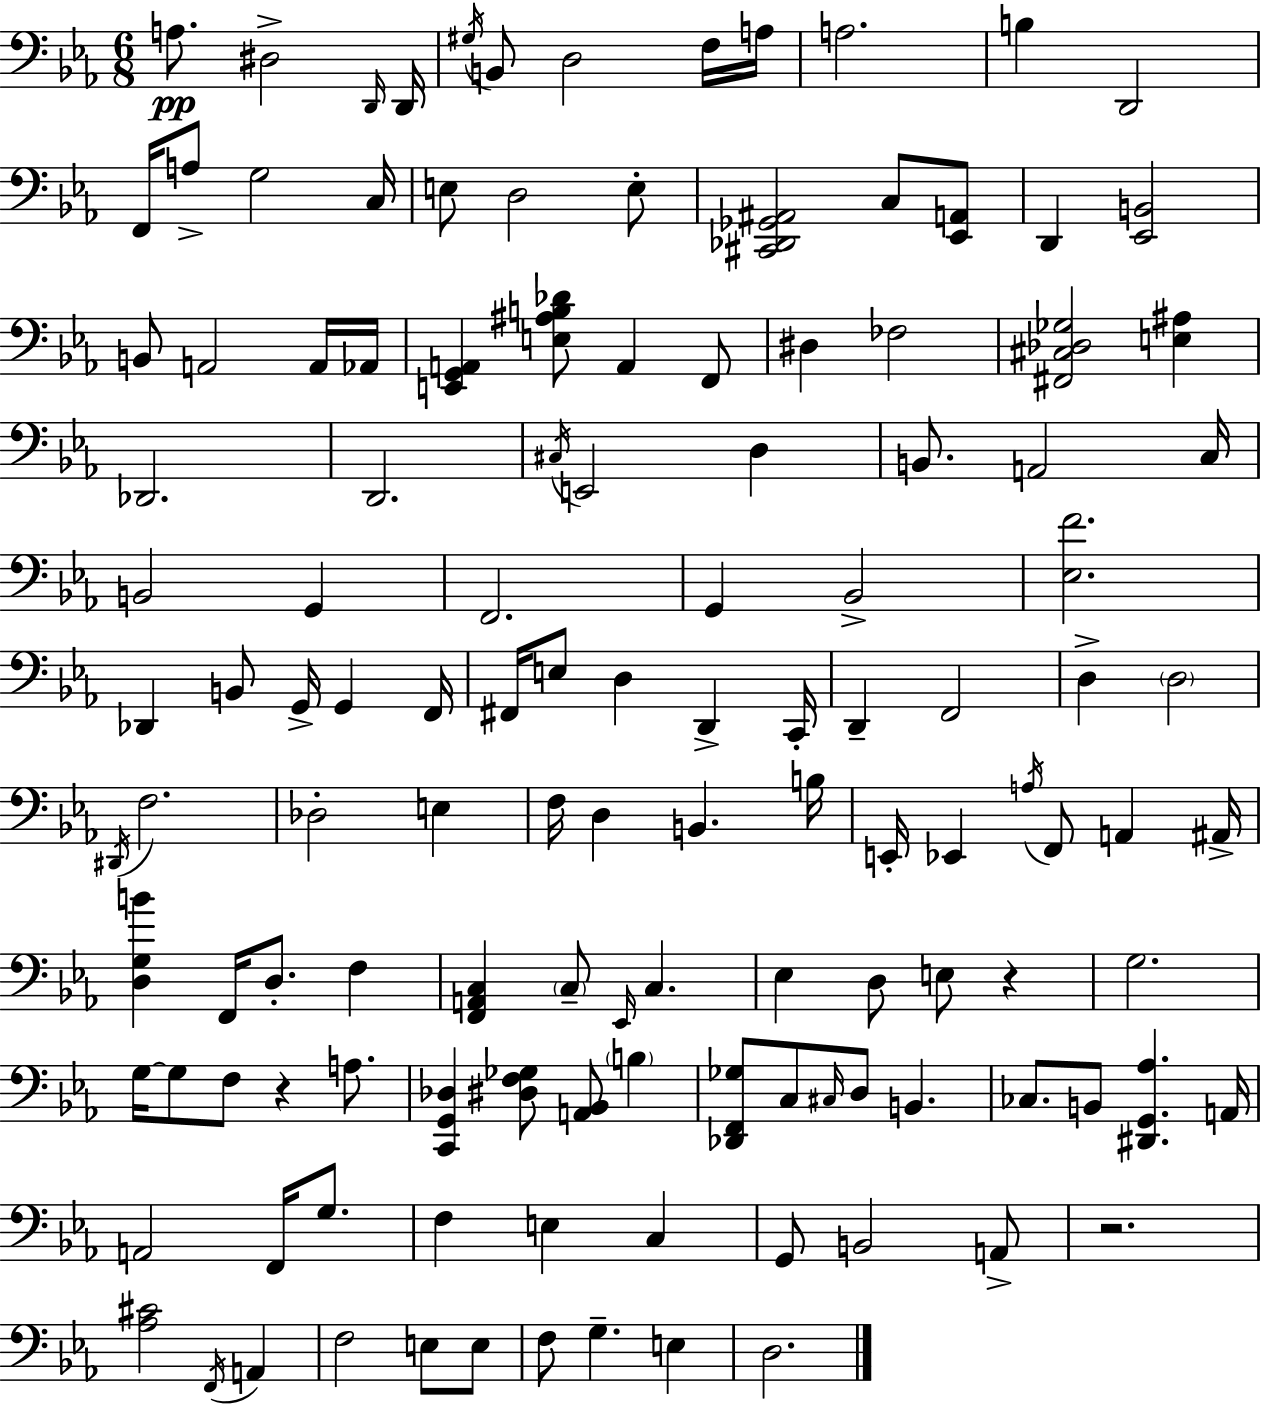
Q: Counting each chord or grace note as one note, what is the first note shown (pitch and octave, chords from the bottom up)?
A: A3